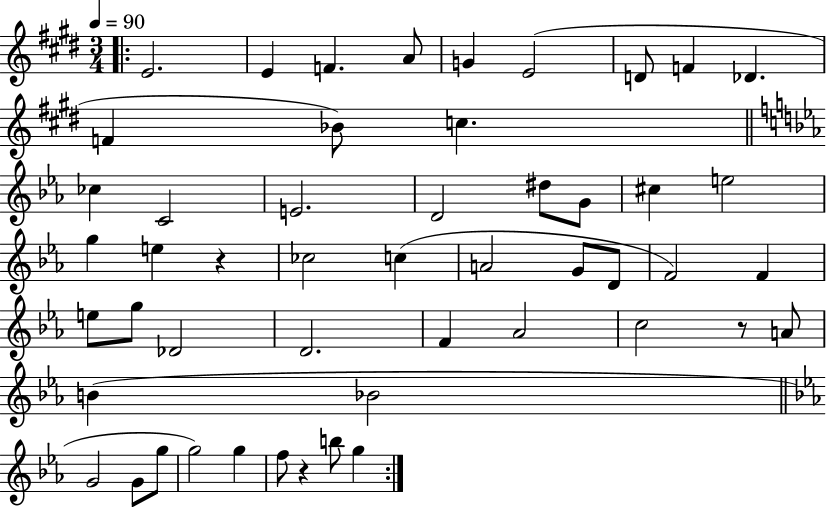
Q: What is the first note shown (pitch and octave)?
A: E4